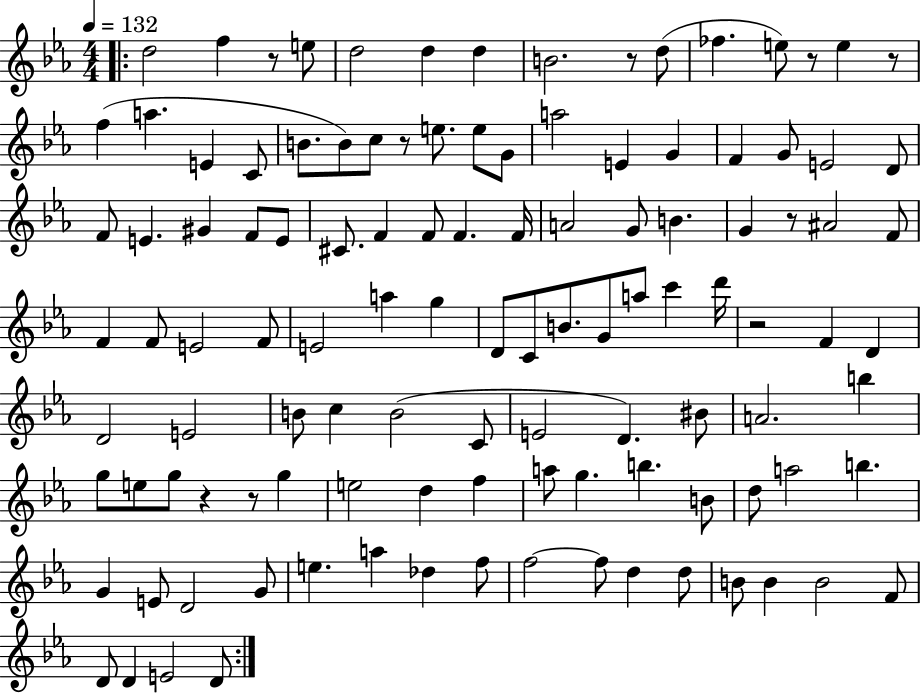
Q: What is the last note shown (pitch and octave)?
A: D4